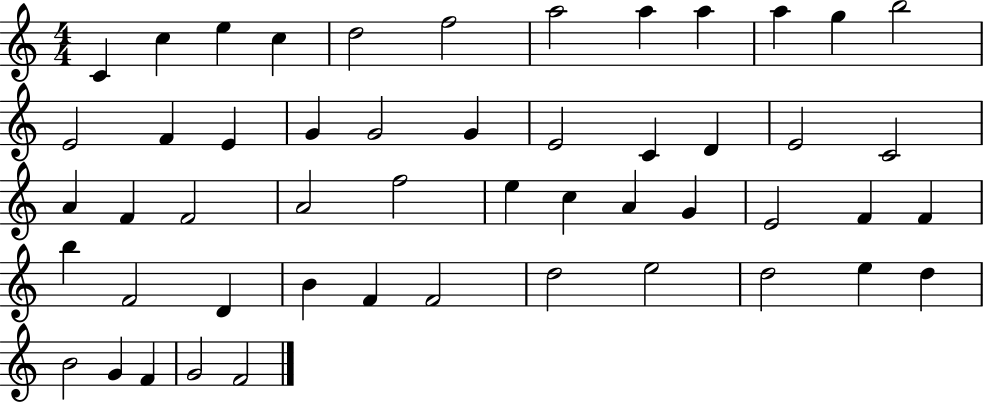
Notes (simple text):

C4/q C5/q E5/q C5/q D5/h F5/h A5/h A5/q A5/q A5/q G5/q B5/h E4/h F4/q E4/q G4/q G4/h G4/q E4/h C4/q D4/q E4/h C4/h A4/q F4/q F4/h A4/h F5/h E5/q C5/q A4/q G4/q E4/h F4/q F4/q B5/q F4/h D4/q B4/q F4/q F4/h D5/h E5/h D5/h E5/q D5/q B4/h G4/q F4/q G4/h F4/h